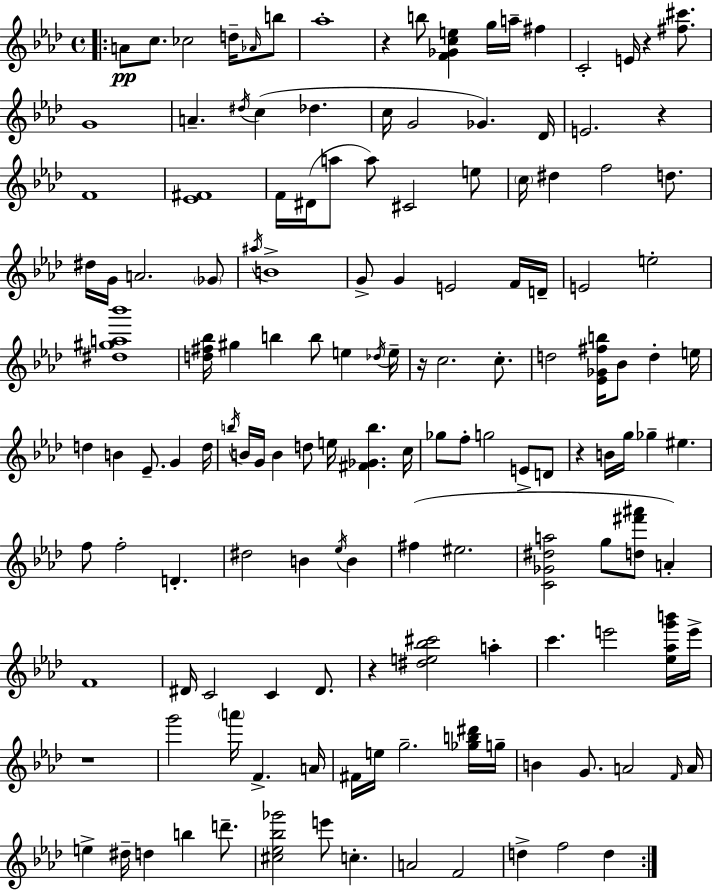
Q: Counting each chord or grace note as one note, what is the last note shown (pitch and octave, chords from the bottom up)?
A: D5